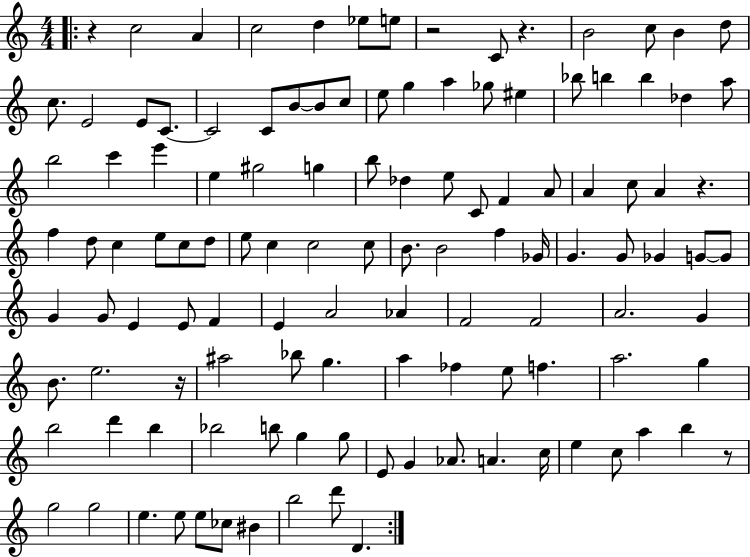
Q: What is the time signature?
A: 4/4